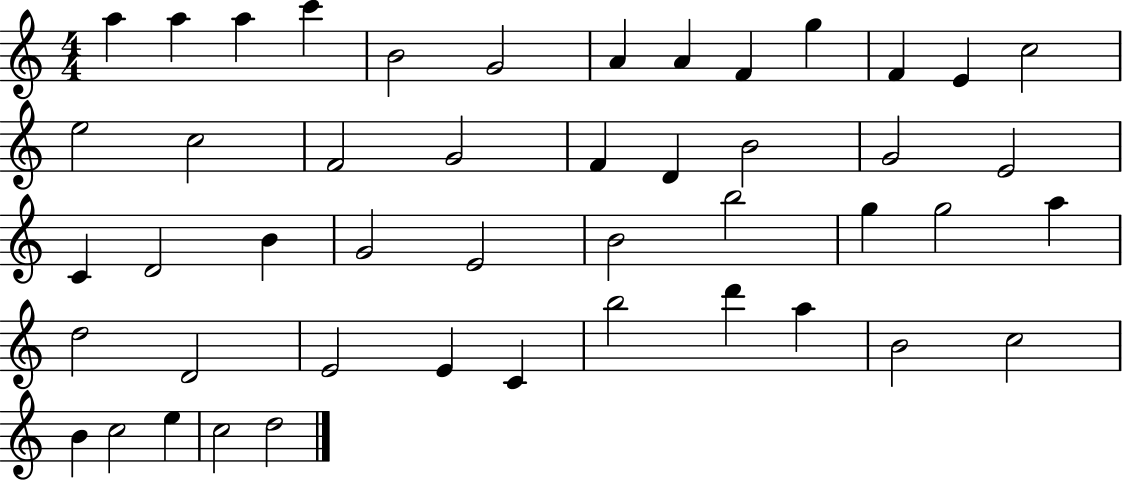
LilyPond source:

{
  \clef treble
  \numericTimeSignature
  \time 4/4
  \key c \major
  a''4 a''4 a''4 c'''4 | b'2 g'2 | a'4 a'4 f'4 g''4 | f'4 e'4 c''2 | \break e''2 c''2 | f'2 g'2 | f'4 d'4 b'2 | g'2 e'2 | \break c'4 d'2 b'4 | g'2 e'2 | b'2 b''2 | g''4 g''2 a''4 | \break d''2 d'2 | e'2 e'4 c'4 | b''2 d'''4 a''4 | b'2 c''2 | \break b'4 c''2 e''4 | c''2 d''2 | \bar "|."
}